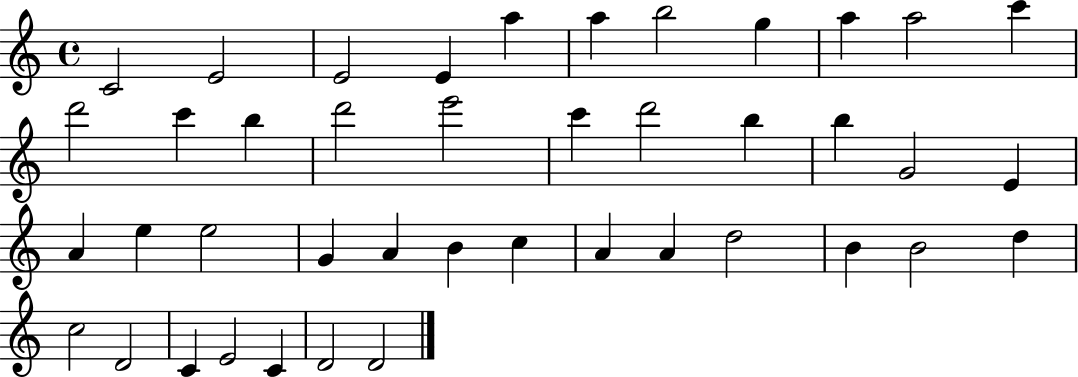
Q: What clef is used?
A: treble